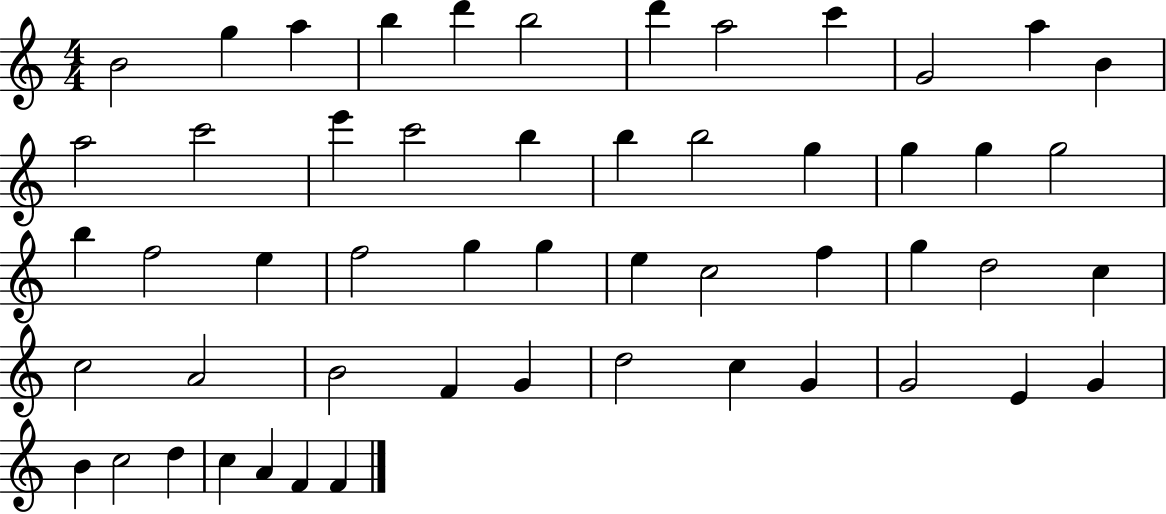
{
  \clef treble
  \numericTimeSignature
  \time 4/4
  \key c \major
  b'2 g''4 a''4 | b''4 d'''4 b''2 | d'''4 a''2 c'''4 | g'2 a''4 b'4 | \break a''2 c'''2 | e'''4 c'''2 b''4 | b''4 b''2 g''4 | g''4 g''4 g''2 | \break b''4 f''2 e''4 | f''2 g''4 g''4 | e''4 c''2 f''4 | g''4 d''2 c''4 | \break c''2 a'2 | b'2 f'4 g'4 | d''2 c''4 g'4 | g'2 e'4 g'4 | \break b'4 c''2 d''4 | c''4 a'4 f'4 f'4 | \bar "|."
}